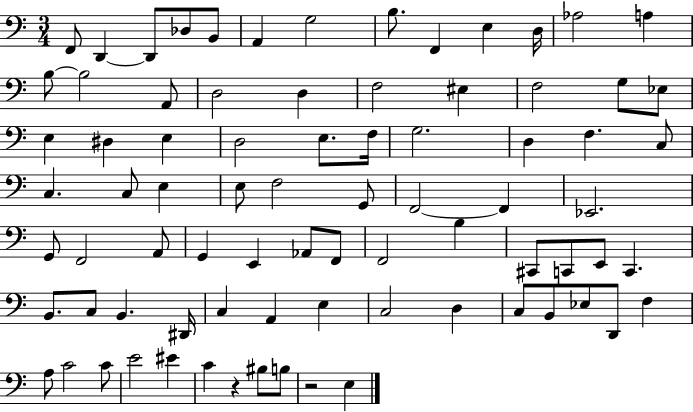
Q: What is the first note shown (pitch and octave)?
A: F2